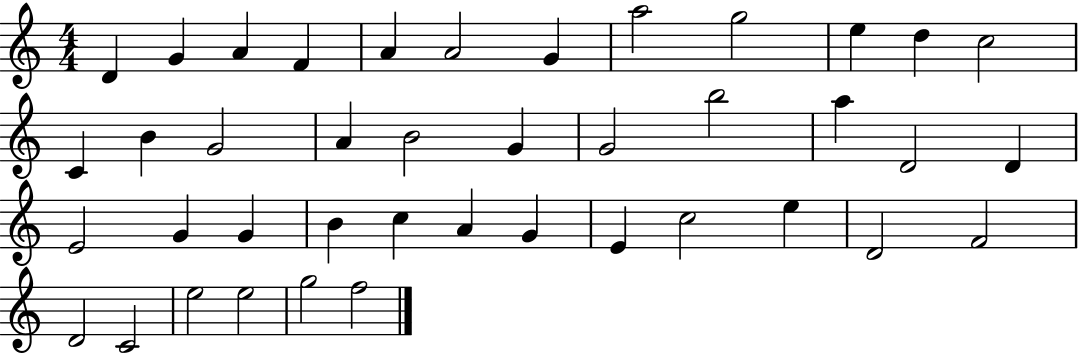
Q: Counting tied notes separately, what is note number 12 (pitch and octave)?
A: C5